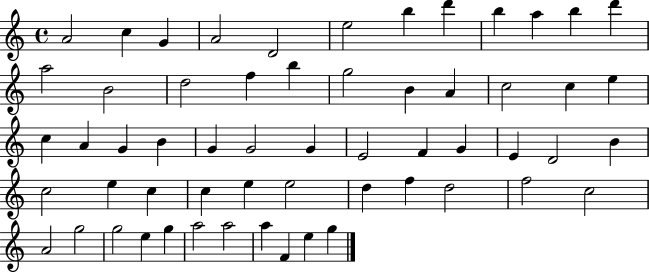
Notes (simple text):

A4/h C5/q G4/q A4/h D4/h E5/h B5/q D6/q B5/q A5/q B5/q D6/q A5/h B4/h D5/h F5/q B5/q G5/h B4/q A4/q C5/h C5/q E5/q C5/q A4/q G4/q B4/q G4/q G4/h G4/q E4/h F4/q G4/q E4/q D4/h B4/q C5/h E5/q C5/q C5/q E5/q E5/h D5/q F5/q D5/h F5/h C5/h A4/h G5/h G5/h E5/q G5/q A5/h A5/h A5/q F4/q E5/q G5/q